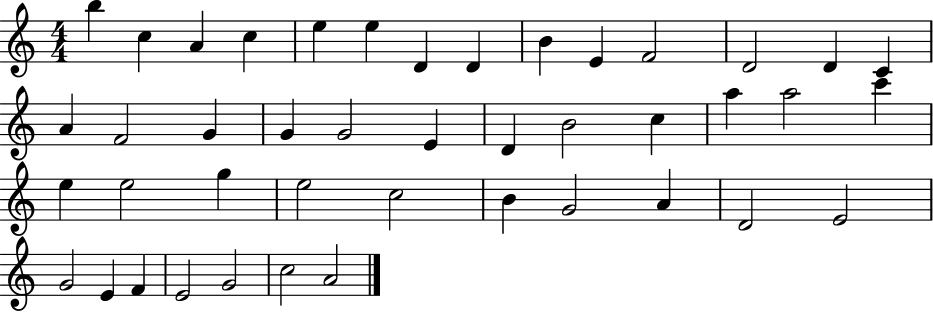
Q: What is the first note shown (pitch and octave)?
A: B5